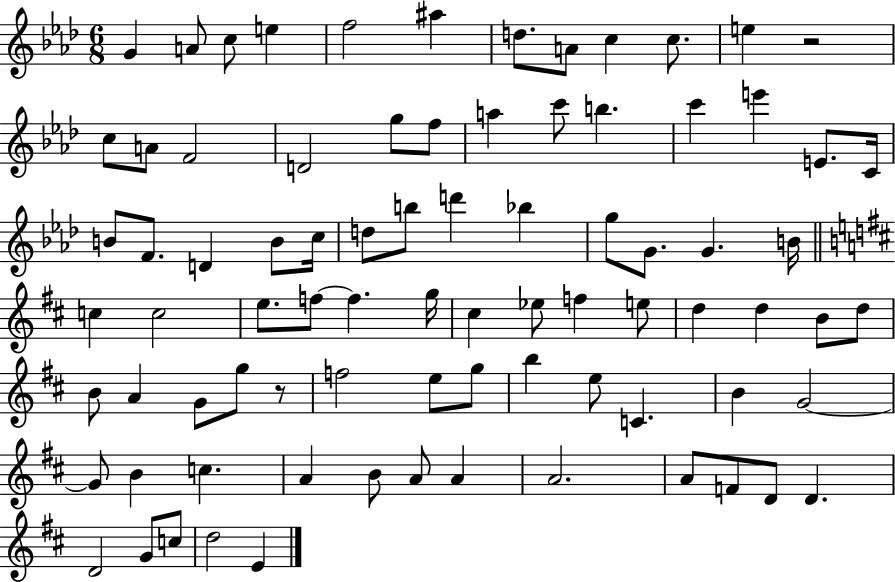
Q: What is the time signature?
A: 6/8